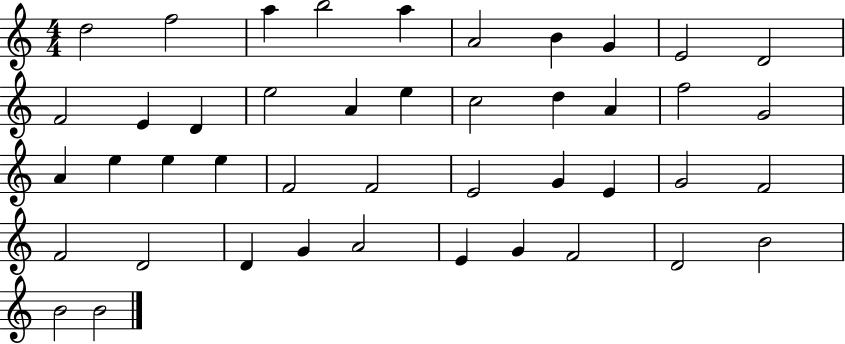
{
  \clef treble
  \numericTimeSignature
  \time 4/4
  \key c \major
  d''2 f''2 | a''4 b''2 a''4 | a'2 b'4 g'4 | e'2 d'2 | \break f'2 e'4 d'4 | e''2 a'4 e''4 | c''2 d''4 a'4 | f''2 g'2 | \break a'4 e''4 e''4 e''4 | f'2 f'2 | e'2 g'4 e'4 | g'2 f'2 | \break f'2 d'2 | d'4 g'4 a'2 | e'4 g'4 f'2 | d'2 b'2 | \break b'2 b'2 | \bar "|."
}